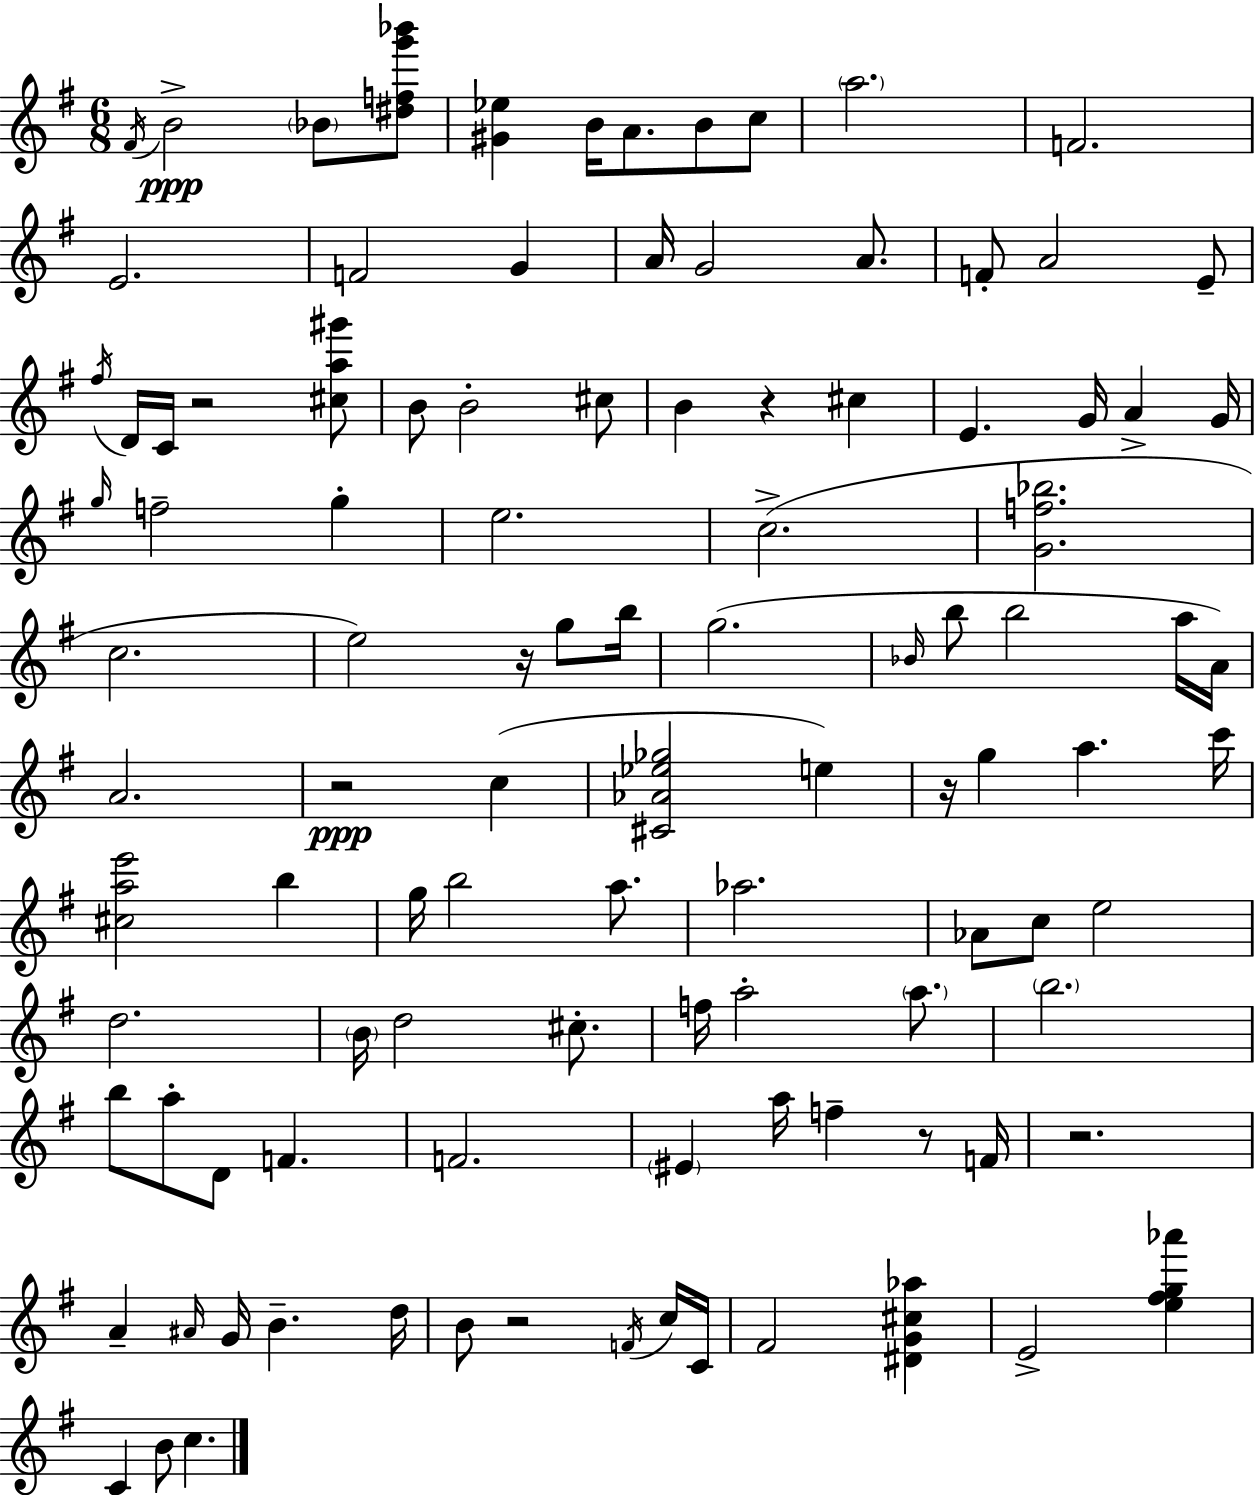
{
  \clef treble
  \numericTimeSignature
  \time 6/8
  \key g \major
  \acciaccatura { fis'16 }\ppp b'2-> \parenthesize bes'8 <dis'' f'' g''' bes'''>8 | <gis' ees''>4 b'16 a'8. b'8 c''8 | \parenthesize a''2. | f'2. | \break e'2. | f'2 g'4 | a'16 g'2 a'8. | f'8-. a'2 e'8-- | \break \acciaccatura { fis''16 } d'16 c'16 r2 <cis'' a'' gis'''>8 | b'8 b'2-. cis''8 | b'4 r4 cis''4 | e'4. g'16 a'4-> g'16 | \break \grace { g''16 } f''2-- g''4-. | e''2. | c''2.->( | <g' f'' bes''>2. | \break c''2. | e''2) r16 g''8 b''16 | g''2.( | \grace { bes'16 } b''8 b''2 a''16 a'16) | \break a'2. | r2\ppp c''4( | <cis' aes' ees'' ges''>2 e''4) | r16 g''4 a''4. c'''16 | \break <cis'' a'' e'''>2 b''4 | g''16 b''2 a''8. | aes''2. | aes'8 c''8 e''2 | \break d''2. | \parenthesize b'16 d''2 cis''8.-. | f''16 a''2-. \parenthesize a''8. | \parenthesize b''2. | \break b''8 a''8-. d'8 f'4. | f'2. | \parenthesize eis'4 a''16 f''4-- r8 f'16 | r2. | \break a'4-- \grace { ais'16 } g'16 b'4.-- d''16 | b'8 r2 \acciaccatura { f'16 } c''16 c'16 | fis'2 <dis' g' cis'' aes''>4 | e'2-> <e'' fis'' g'' aes'''>4 | \break c'4 b'8 c''4. | \bar "|."
}